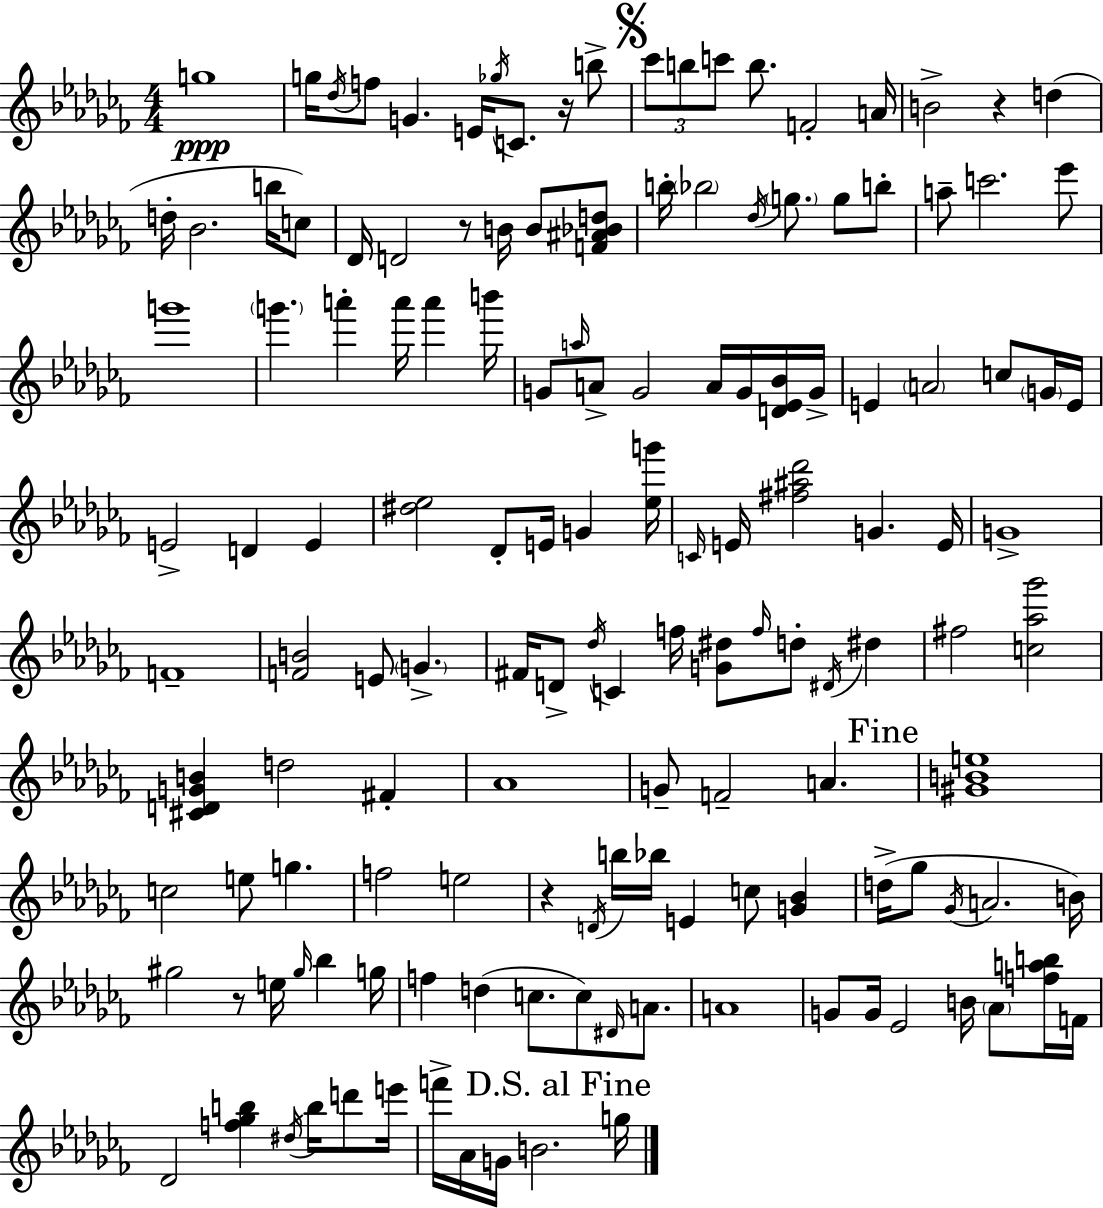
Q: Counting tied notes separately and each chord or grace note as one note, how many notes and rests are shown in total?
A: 143